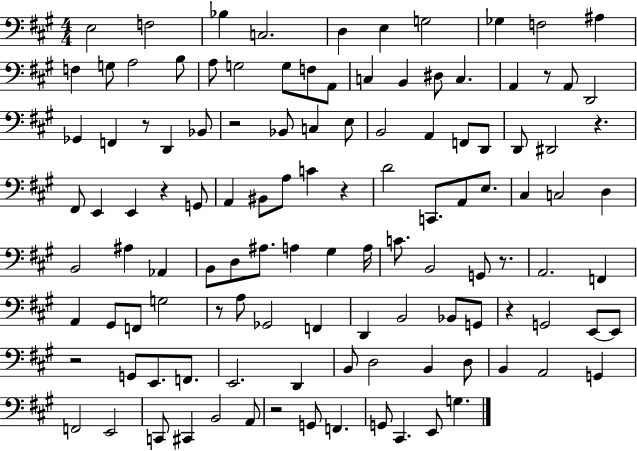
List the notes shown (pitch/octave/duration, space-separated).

E3/h F3/h Bb3/q C3/h. D3/q E3/q G3/h Gb3/q F3/h A#3/q F3/q G3/e A3/h B3/e A3/e G3/h G3/e F3/e A2/e C3/q B2/q D#3/e C3/q. A2/q R/e A2/e D2/h Gb2/q F2/q R/e D2/q Bb2/e R/h Bb2/e C3/q E3/e B2/h A2/q F2/e D2/e D2/e D#2/h R/q. F#2/e E2/q E2/q R/q G2/e A2/q B#2/e A3/e C4/q R/q D4/h C2/e. A2/e E3/e. C#3/q C3/h D3/q B2/h A#3/q Ab2/q B2/e D3/e A#3/e. A3/q G#3/q A3/s C4/e. B2/h G2/e R/e. A2/h. F2/q A2/q G#2/e F2/e G3/h R/e A3/e Gb2/h F2/q D2/q B2/h Bb2/e G2/e R/q G2/h E2/e E2/e R/h G2/e E2/e. F2/e. E2/h. D2/q B2/e D3/h B2/q D3/e B2/q A2/h G2/q F2/h E2/h C2/e C#2/q B2/h A2/e R/h G2/e F2/q. G2/e C#2/q. E2/e G3/q.